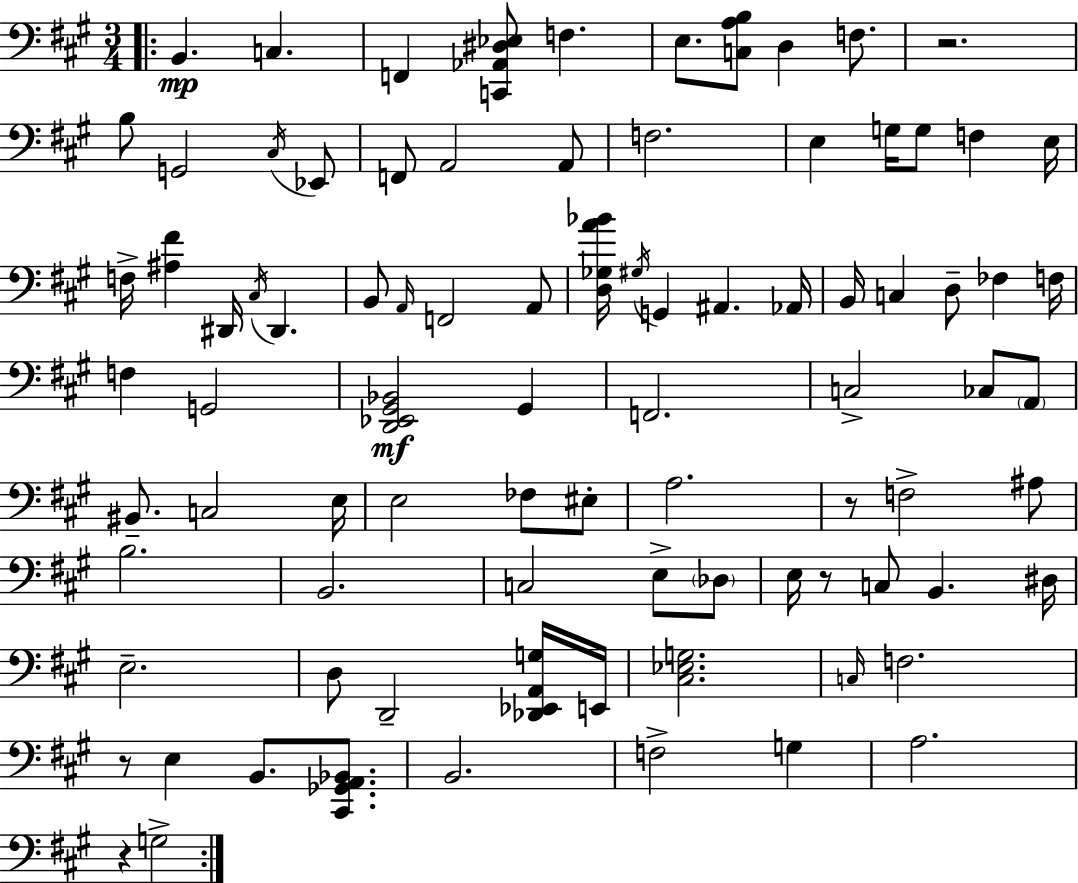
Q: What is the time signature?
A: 3/4